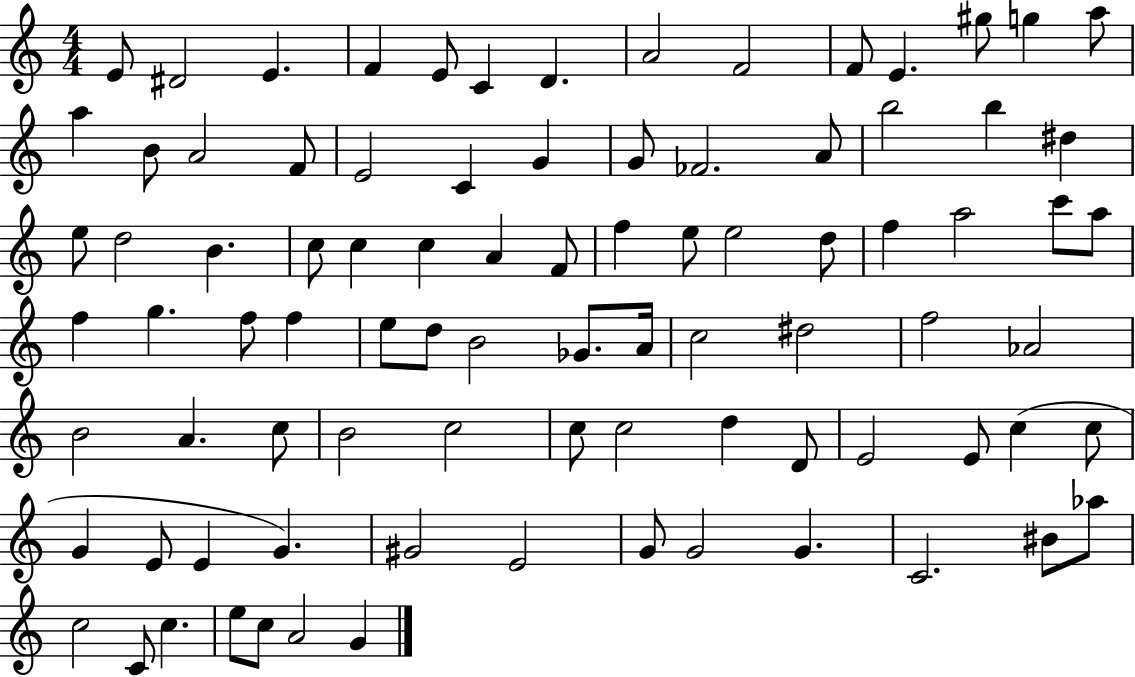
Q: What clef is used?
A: treble